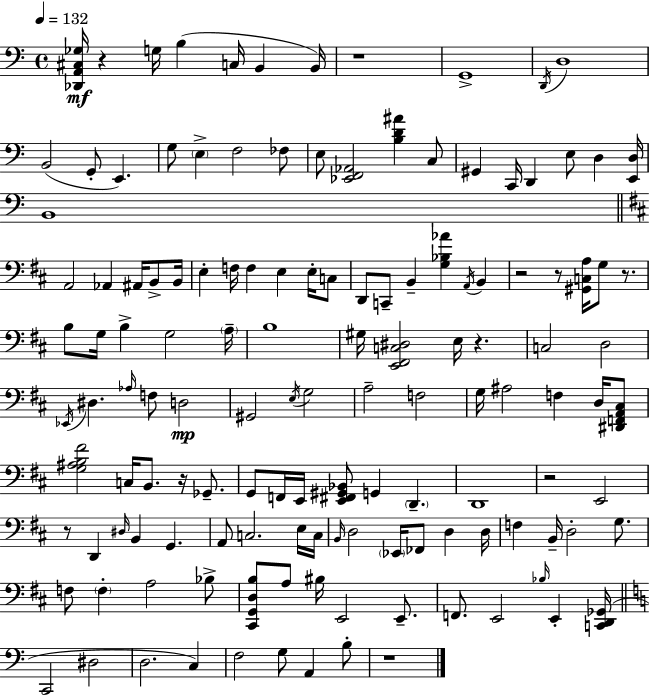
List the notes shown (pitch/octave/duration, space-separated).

[Db2,A2,C#3,Gb3]/s R/q G3/s B3/q C3/s B2/q B2/s R/w G2/w {D2/s} D3/w B2/h G2/e E2/q. G3/e E3/q F3/h Fb3/e E3/e [Eb2,F2,Ab2]/h [B3,D4,A#4]/q C3/e G#2/q C2/s D2/q E3/e D3/q [E2,D3]/s B2/w A2/h Ab2/q A#2/s B2/e B2/s E3/q F3/s F3/q E3/q E3/s C3/e D2/e C2/e B2/q [G3,Bb3,Ab4]/q {A2/s} B2/q R/h R/e [G#2,C3,A3]/s G3/e R/e. B3/e G3/s B3/q G3/h A3/s B3/w G#3/s [E2,F#2,C3,D#3]/h E3/s R/q. C3/h D3/h {Eb2/s} D#3/q. {Ab3/s} F3/e D3/h G#2/h {E3/s} G3/h A3/h F3/h G3/s A#3/h F3/q D3/s [D#2,F2,A2,C#3]/e [G3,A#3,B3,F#4]/h C3/s B2/e. R/s Gb2/e. G2/e F2/s E2/s [E2,F#2,G#2,Bb2]/e G2/q D2/q. D2/w R/h E2/h R/e D2/q {D#3/s} B2/q G2/q. A2/e C3/h. E3/s C3/s {B2/s} D3/h Eb2/s Fb2/e D3/q D3/s F3/q B2/s D3/h G3/e. F3/e F3/q A3/h Bb3/e [C#2,G2,D3,B3]/e A3/e B#3/s E2/h E2/e. F2/e. E2/h {Bb3/s} E2/q [C2,D2,Gb2]/s C2/h D#3/h D3/h. C3/q F3/h G3/e A2/q B3/e R/w